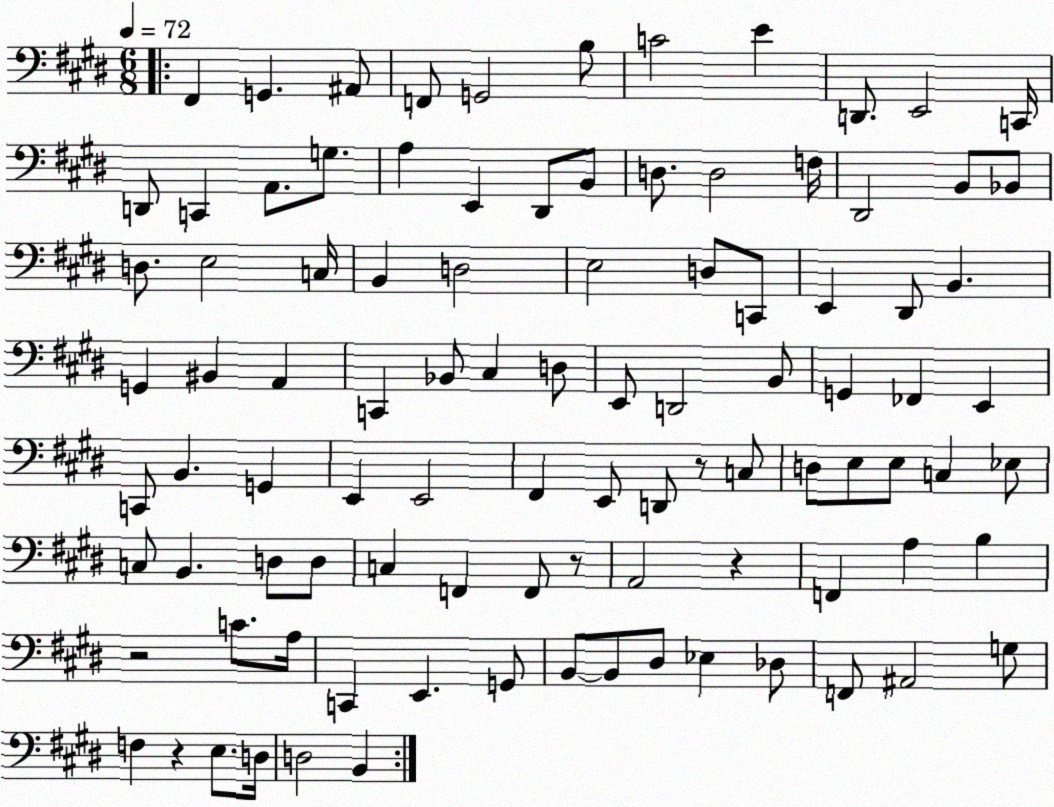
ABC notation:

X:1
T:
M:6/8
L:1/8
Q:1/4=72
K:E clef=bass
|: F,,2 =G,,3 ^A,, | =F,, =G,,4 B, | =C4 E2 | =D,,3/2 E,,4 =C,,/2 |
=D,, =C,,2 A,,3/2 =G,3/2 | A,2 E,,2 D,, B,, | =D,3/2 =D,4 =F,/2 | D,,4 B,, _B,, |
=D,3/2 E,4 =C,/2 | B,,2 =D,4 | E,4 =D, =C,, | E,,2 D,, B,,3 |
=G,,2 ^B,,2 A,,2 | =C,,2 _B,, ^C,2 =D, | E,, =D,,4 B,, | =G,,2 _F,,2 E,,2 |
=C,, B,,3 =G,,2 | E,,2 E,,4 | F,,2 E,, =D,, z =C, | =D, E, E, =C,2 _E, |
=C, B,,3 =D, =D, | =C,2 =F,,2 =F,, z | A,,4 z2 | =F,,2 A,2 B,2 |
z4 =C3/2 A,/2 | =C,,2 E,,3 =G,, | B,,- B,, D, _E,2 _D, | =F,, ^A,,4 =G, |
=F,2 z2 E,3/2 =D,/2 | =D,4 B,,2 :|